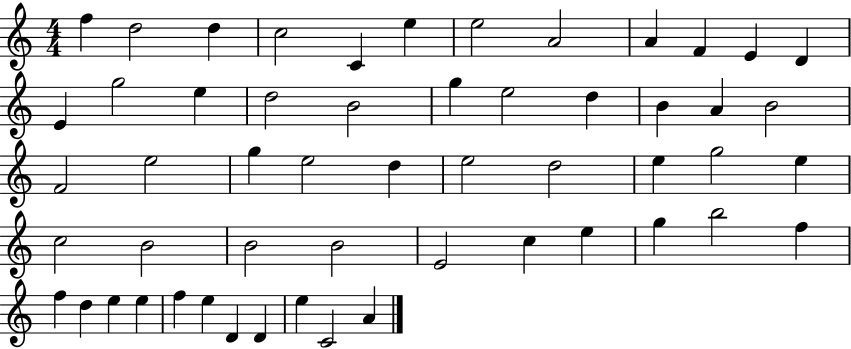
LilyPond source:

{
  \clef treble
  \numericTimeSignature
  \time 4/4
  \key c \major
  f''4 d''2 d''4 | c''2 c'4 e''4 | e''2 a'2 | a'4 f'4 e'4 d'4 | \break e'4 g''2 e''4 | d''2 b'2 | g''4 e''2 d''4 | b'4 a'4 b'2 | \break f'2 e''2 | g''4 e''2 d''4 | e''2 d''2 | e''4 g''2 e''4 | \break c''2 b'2 | b'2 b'2 | e'2 c''4 e''4 | g''4 b''2 f''4 | \break f''4 d''4 e''4 e''4 | f''4 e''4 d'4 d'4 | e''4 c'2 a'4 | \bar "|."
}